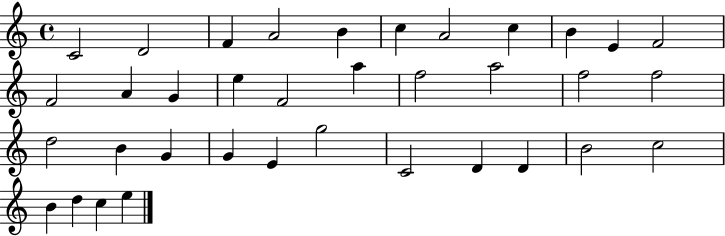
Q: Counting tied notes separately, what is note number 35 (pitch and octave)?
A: C5